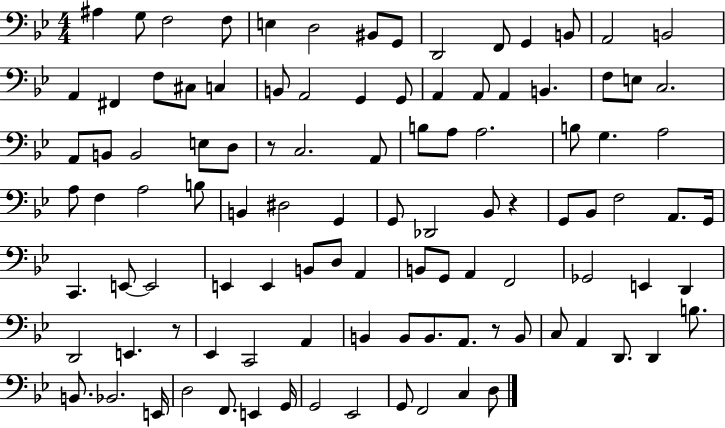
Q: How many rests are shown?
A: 4